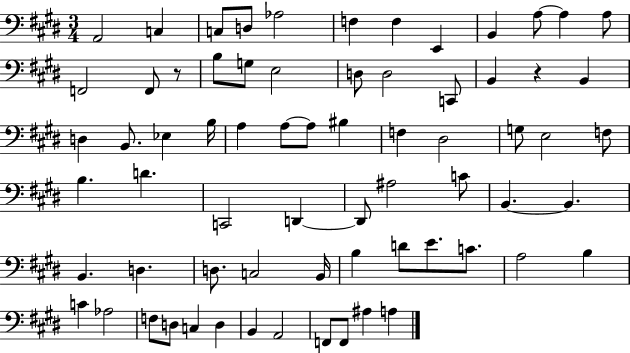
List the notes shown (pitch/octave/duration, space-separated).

A2/h C3/q C3/e D3/e Ab3/h F3/q F3/q E2/q B2/q A3/e A3/q A3/e F2/h F2/e R/e B3/e G3/e E3/h D3/e D3/h C2/e B2/q R/q B2/q D3/q B2/e. Eb3/q B3/s A3/q A3/e A3/e B#3/q F3/q D#3/h G3/e E3/h F3/e B3/q. D4/q. C2/h D2/q D2/e A#3/h C4/e B2/q. B2/q. B2/q. D3/q. D3/e. C3/h B2/s B3/q D4/e E4/e. C4/e. A3/h B3/q C4/q Ab3/h F3/e D3/e C3/q D3/q B2/q A2/h F2/e F2/e A#3/q A3/q